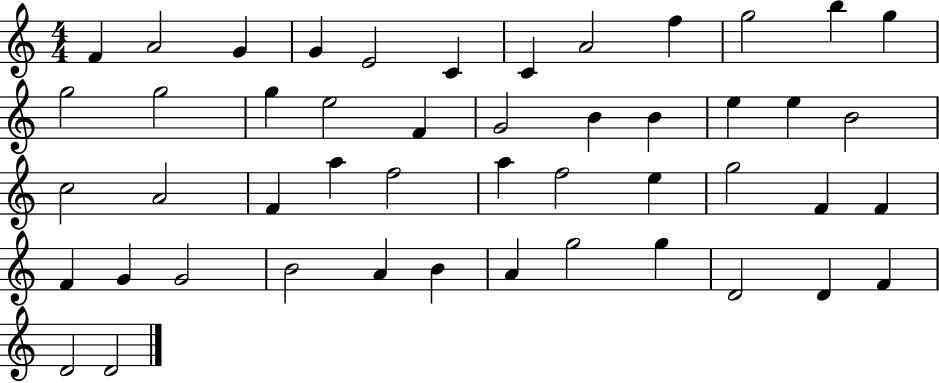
X:1
T:
M:4/4
L:1/8
K:C
F2 A4 G2 | G2 E4 C2 | C2 A4 f2 | g4 b2 g2 |
g4 g4 | g2 e4 F2 | G4 B2 B2 | e2 e2 B4 |
c4 A4 | F2 a2 f4 | a2 f4 e2 | g4 F2 F2 |
F2 G2 G4 | B4 A2 B2 | A2 g4 g2 | D4 D2 F2 |
D4 D4 |]